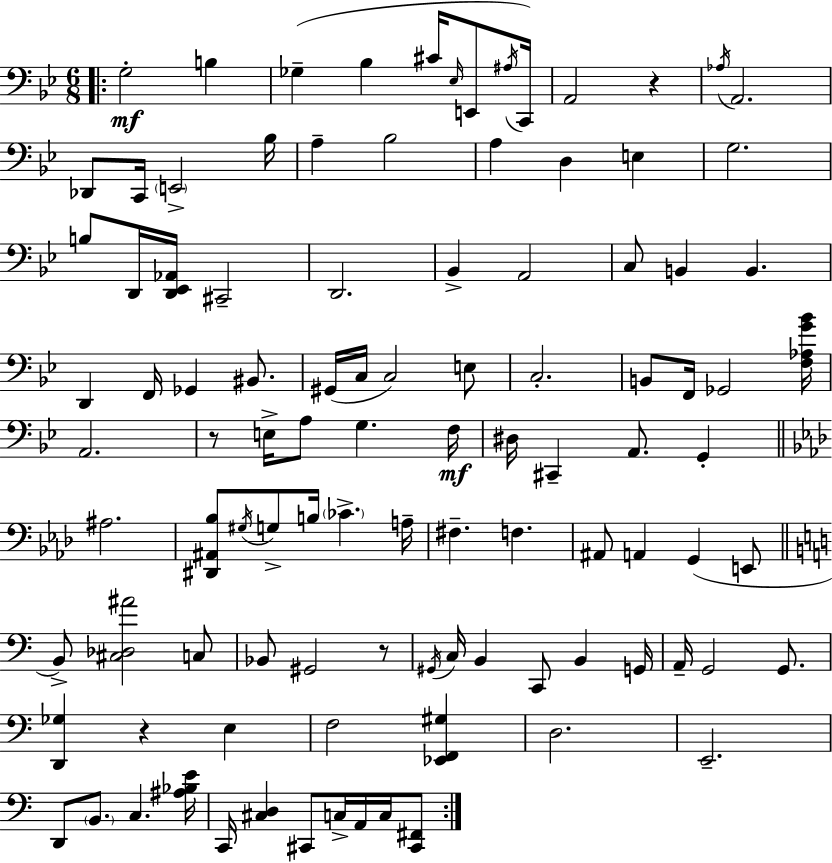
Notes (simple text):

G3/h B3/q Gb3/q Bb3/q C#4/s {Eb3/s} E2/e {A#3/s} C2/s A2/h R/q {Ab3/s} A2/h. Db2/e C2/s E2/h Bb3/s A3/q Bb3/h A3/q D3/q E3/q G3/h. B3/e D2/s [D2,Eb2,Ab2]/s C#2/h D2/h. Bb2/q A2/h C3/e B2/q B2/q. D2/q F2/s Gb2/q B#2/e. G#2/s C3/s C3/h E3/e C3/h. B2/e F2/s Gb2/h [F3,Ab3,G4,Bb4]/s A2/h. R/e E3/s A3/e G3/q. F3/s D#3/s C#2/q A2/e. G2/q A#3/h. [D#2,A#2,Bb3]/e {G#3/s} G3/e B3/s Cb4/q. A3/s F#3/q. F3/q. A#2/e A2/q G2/q E2/e B2/e [C#3,Db3,A#4]/h C3/e Bb2/e G#2/h R/e {G#2/s} C3/s B2/q C2/e B2/q G2/s A2/s G2/h G2/e. [D2,Gb3]/q R/q E3/q F3/h [Eb2,F2,G#3]/q D3/h. E2/h. D2/e B2/e. C3/q. [A#3,Bb3,E4]/s C2/s [C#3,D3]/q C#2/e C3/s A2/s C3/s [C#2,F#2]/e